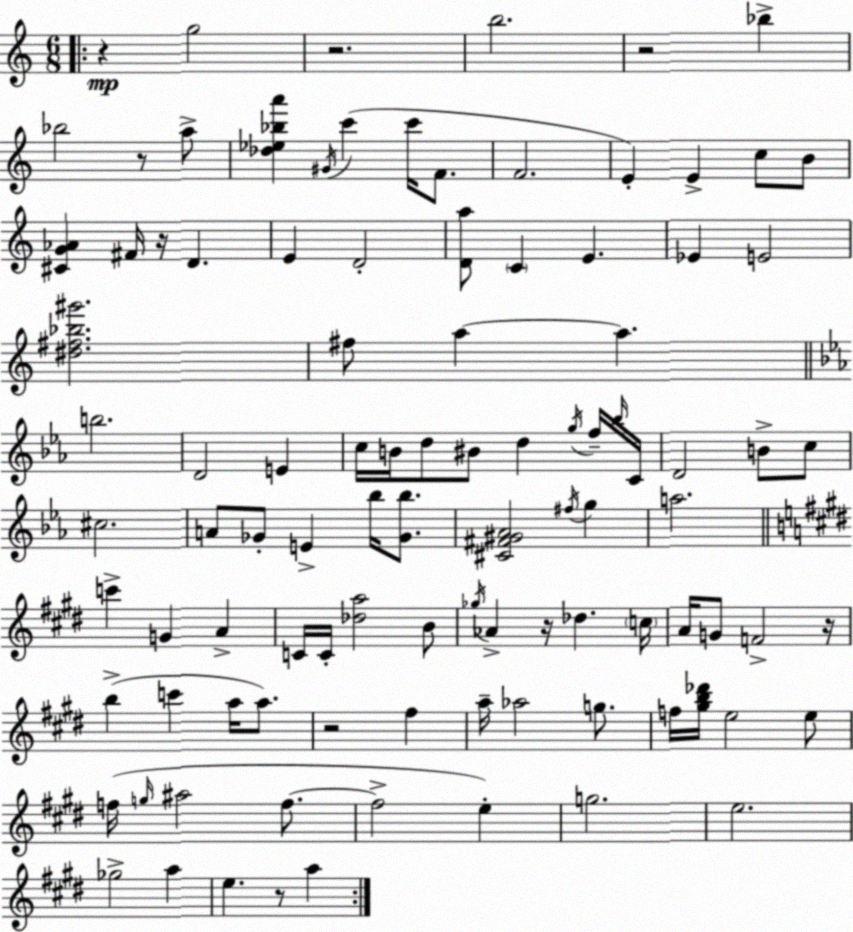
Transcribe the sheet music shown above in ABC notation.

X:1
T:
M:6/8
L:1/8
K:C
|: !mp!z2 g4 | z6 | b6 | z4 !accent!_b2 |
_b4 z !accent!a | [_d_e_ba']2 {/^G/2} (c'2 c'/2 F3/2 | F6 | .E2) !accent!E2 c B |
[^CG_A]2 ^F/2 z/2 D3 | E2 .D4 | [Da] C2 E3 | _E2 =E4 |
[^d^f_b^g']6 | ^f a2- a3 ||
K:Eb
=b6 | D4 =E2 | c/2 =B/2 d ^B d2 {/g/2} !tenuto!f/2 {_b/2} C/2 | D4 !accent!=B c |
^c6 | =A ._G !accent!=E2 b/2 [_Gb]3/2 | [^C^F^GA]4 {/^f/2} =g2 | =a6 ||
K:E
!accent!=c'2 =G2 !accent!A2 | =C/2 .=C/2 [_da]4 B | {/_g/2} !accent!_A2 z/2 _d3 =c/2 | A/2 =G !accent!=F4 z/2 |
(!accent!b2 =c'2 a/2 a3/2) | z4 f2 | !tenuto!a/2 _a4 =g3/2 | =f/2 [gb_d']/2 e4 e |
(=f/2 {=g/2} ^a4 =f3/2- | !accent!=f4 .e2) | =g6 | e6 |
!accent!_g4 a2 | e3 z a2 :|